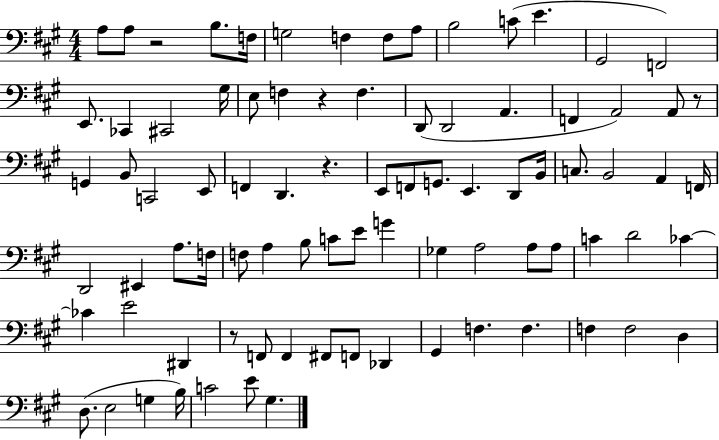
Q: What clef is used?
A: bass